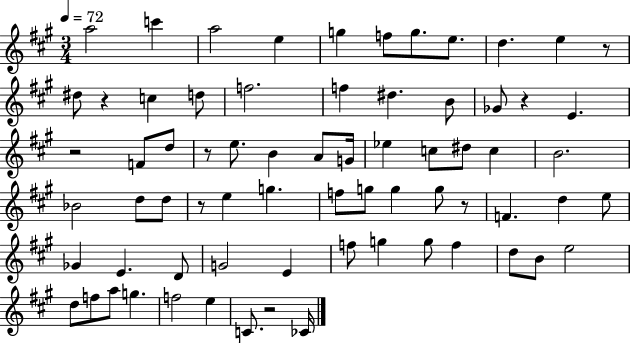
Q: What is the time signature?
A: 3/4